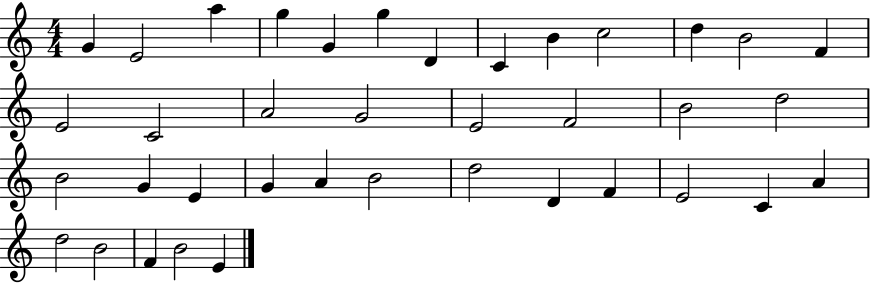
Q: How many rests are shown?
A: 0